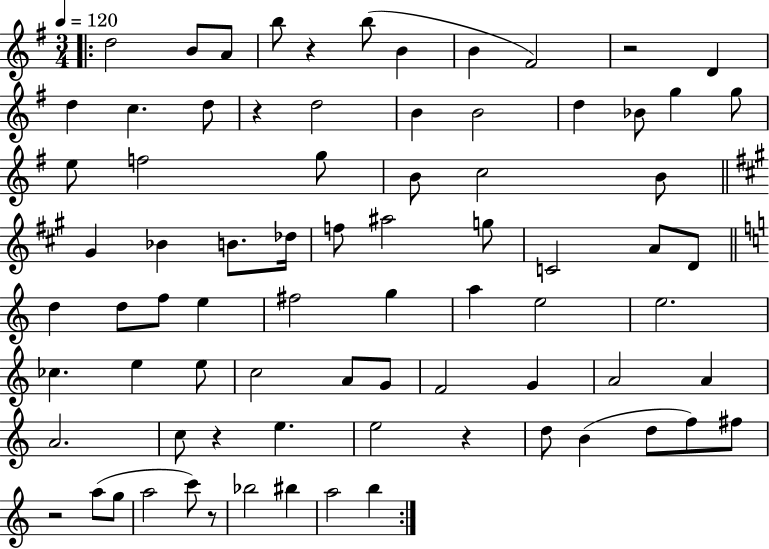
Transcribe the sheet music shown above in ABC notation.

X:1
T:
M:3/4
L:1/8
Q:1/4=120
K:G
|: d4 B A | b z2 (b B2 | B2 F4) | z4 D2 |
d2 c3 d | z2 d4 | B2 B4 | d2 _B g2 g |
e =f4 g | B c4 B ||
K:A
G2 _B2 =B3/2 _d/2 | =f ^a4 =g | =C4 A D ||
K:Am
d2 d f e2 | ^f4 g2 | a2 e4 | e6 |
_c3 e2 e | c4 A G | F4 G2 | A4 A2 |
A6 | c z2 e3 | e4 z2 | d (B2 d f) ^f |
z4 (a g | a4 c') z | _b4 ^b2 | a4 b2 :|